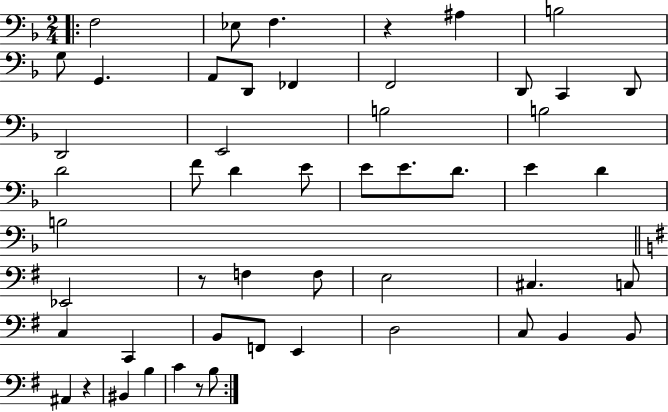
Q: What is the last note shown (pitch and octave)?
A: B3